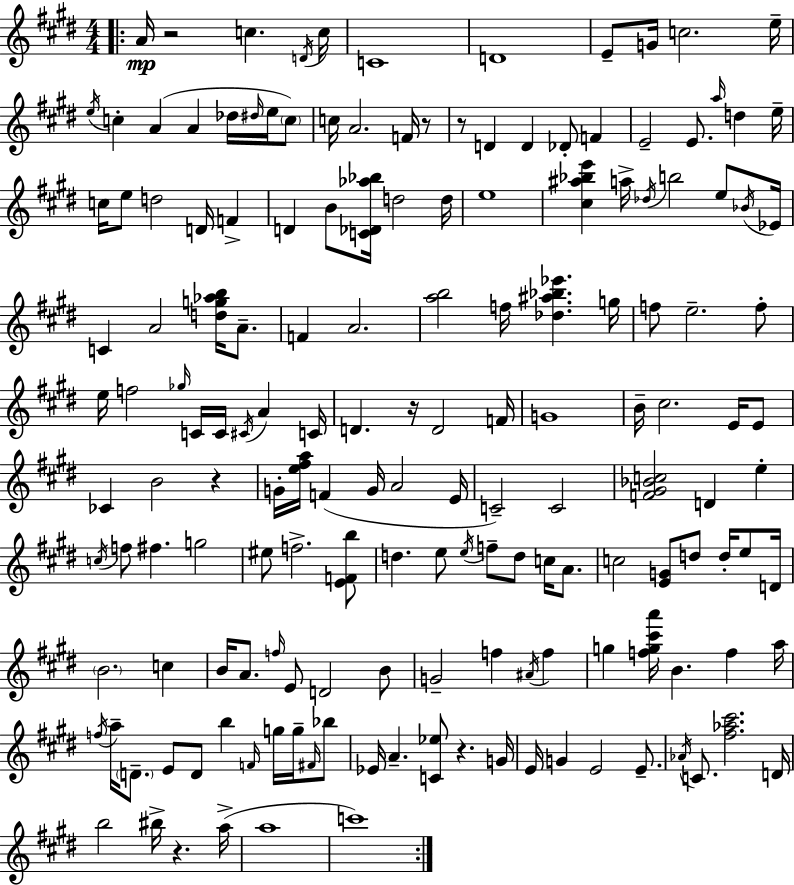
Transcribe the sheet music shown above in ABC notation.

X:1
T:
M:4/4
L:1/8
K:E
|: !mp!A/2 z4 =c3 {/=D/2} =c/2 | =C8 | =D8 | !tenuto!E =G/2 =c6 !tenuto!e/2 |
{/e/2} .=c2 (A2 A2 _d/2 {^d/2} e/2 =c) | =c/2 A6 =F/2 z | z =D2 =D2 ._D =F2 | !tenuto!E4 E3/2 {a/2} =d2 !tenuto!e/2 |
=c/2 e =d4 =D/2 !accent!=F2 | =D2 B [=C_D_a_b]/2 =d4 =d/2 | e8 | [c^a_be']2 !accent!=a/2 {/_d/2} =b4 e {/_B/2} _E/2 |
=C2 A4 [=d=g_ab]/2 !tenuto!=A3/2 | =F2 A6 | [ab]4 =f/2 [_d^a_b_e']3 =g/2 | =f !tenuto!e6 .=f |
e/2 =f4 {_g/2} =C/2 =C/2 {/^C/2} A2 =C/2 | =D3 z/2 =D4 =F/2 | =G8 | !tenuto!B/2 c6 E/2 E |
_C2 B4 z2 | .=G/2 [efa]/2 (=F2 =G/2 A4 E/2 | !tenuto!=C4) =C4 | [=FG_B=c]4 =D2 .e2 |
{/=c/2} =f ^f3 =g4 | ^e !accent!=f6 [=E=Fb] | =d3 e {/e/2} !tenuto!=f =d =c/2 A3/2 | =c4 [E=G] =d .=d/2 e =D/2 |
B6 =c2 | B/2 A3/2 {=f/2} E =D4 B | !tenuto!=G4 =f2 {/^A/2} =f2 | =g2 [=f=gc'a']/2 B3 =f2 a/2 |
{/=f/2} !tenuto!a/2 !tenuto!=D3/2 E =D b2 {=F/2} =g/2 !tenuto!=g/2 {^F/2} _b | _E/2 !tenuto!A3 [=C_e] z3 =G/2 | E/2 =G2 E4 !tenuto!E3/2 | {/_A/2} =C3/2 [f_a^c']6 =D/2 |
b4 !accent!^b/2 z3 (!accent!a/2 | a8 | =c'8) :|